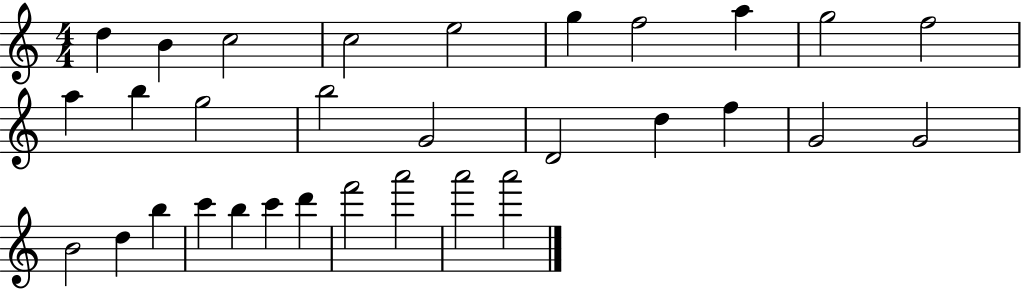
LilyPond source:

{
  \clef treble
  \numericTimeSignature
  \time 4/4
  \key c \major
  d''4 b'4 c''2 | c''2 e''2 | g''4 f''2 a''4 | g''2 f''2 | \break a''4 b''4 g''2 | b''2 g'2 | d'2 d''4 f''4 | g'2 g'2 | \break b'2 d''4 b''4 | c'''4 b''4 c'''4 d'''4 | f'''2 a'''2 | a'''2 a'''2 | \break \bar "|."
}